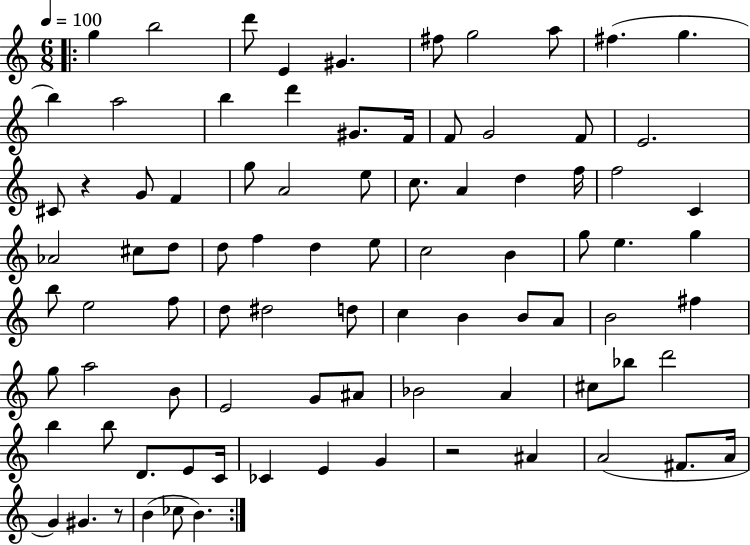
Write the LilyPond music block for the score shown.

{
  \clef treble
  \numericTimeSignature
  \time 6/8
  \key c \major
  \tempo 4 = 100
  \repeat volta 2 { \bar ".|:" g''4 b''2 | d'''8 e'4 gis'4. | fis''8 g''2 a''8 | fis''4.( g''4. | \break b''4) a''2 | b''4 d'''4 gis'8. f'16 | f'8 g'2 f'8 | e'2. | \break cis'8 r4 g'8 f'4 | g''8 a'2 e''8 | c''8. a'4 d''4 f''16 | f''2 c'4 | \break aes'2 cis''8 d''8 | d''8 f''4 d''4 e''8 | c''2 b'4 | g''8 e''4. g''4 | \break b''8 e''2 f''8 | d''8 dis''2 d''8 | c''4 b'4 b'8 a'8 | b'2 fis''4 | \break g''8 a''2 b'8 | e'2 g'8 ais'8 | bes'2 a'4 | cis''8 bes''8 d'''2 | \break b''4 b''8 d'8. e'8 c'16 | ces'4 e'4 g'4 | r2 ais'4 | a'2( fis'8. a'16 | \break g'4) gis'4. r8 | b'4( ces''8 b'4.) | }
}